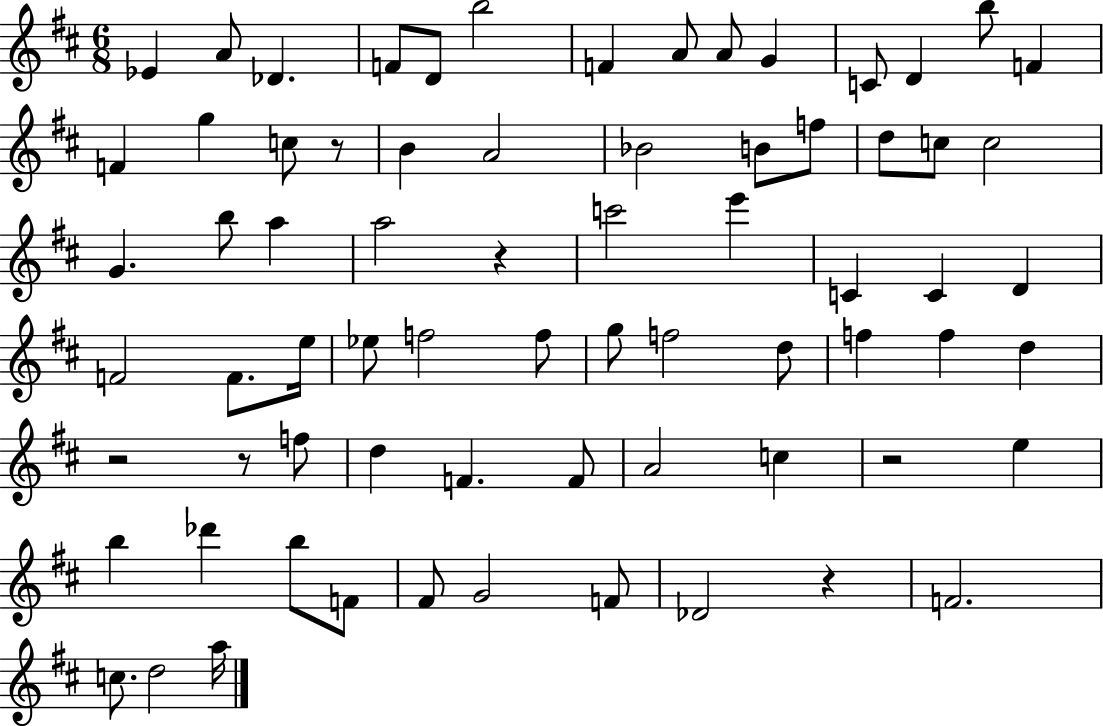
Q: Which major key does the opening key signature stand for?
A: D major